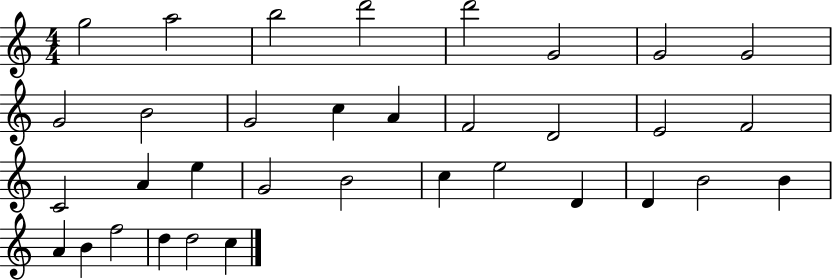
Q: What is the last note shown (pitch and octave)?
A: C5